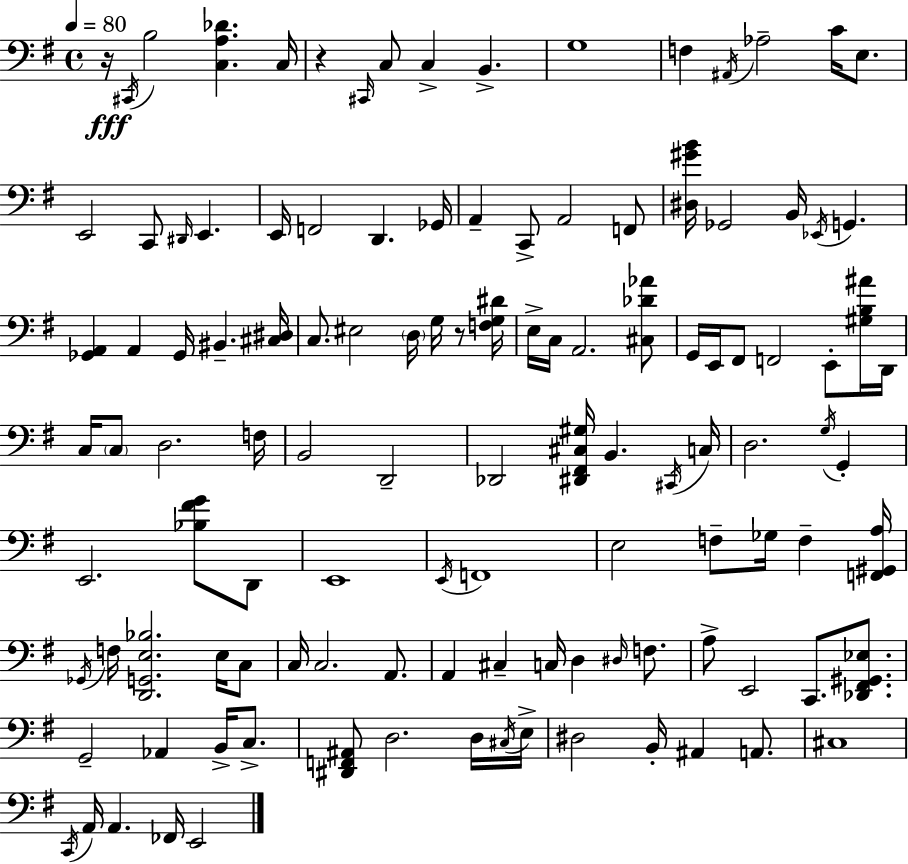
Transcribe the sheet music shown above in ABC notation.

X:1
T:
M:C
L:1/8
Q:1/4=80
K:Em clef=bass
!fff!z/2 {/^C,,/2} B,4 [=C,A,_D]3 =C,/2 | z2 {^C,,/2} =C, !accent!=C,2 !accent!B,,3 | G,8 | =F,2 {/^A,,/2} !tenuto!_A,4 C/2 E,3/2 |
E,,4 C,, {^D,,/2} E,,3 | E,,/2 =F,,4 D,,3 _G,,/2 | !tenuto!A,,2 !accent!C,, A,,4 =F,, | [^D,^GB]/2 _G,,4 B,,/2 {/_E,,/2} =G,,3 |
[_G,,A,,]2 A,,2 _G,,/2 !tenuto!^B,,3 [^C,^D,]/2 | C,3/2 ^E,4 D,/2 G,/2 z [=F,G,^D]/2 | !accent!E,/2 C,/2 A,,6 [^C,_D_A] | G,,/2 E,,/2 F,, =F,,4 .E,, [^G,B,^A]/2 D,,/2 |
C,/2 C, D,6 =F,/2 | B,,4 !tenuto!D,,4 | _D,,4 [^D,,F,,^C,^G,]/2 B,,3 {/^C,,/2} =C,/2 | D,6 {/G,/2} .G,,2 |
E,,6 [_B,FG] D,, | E,,8 | {/E,,/2} =F,,8 | E,4 !tenuto!=F, _G,/2 !tenuto!=F,2 [=F,,^G,,A,]/2 |
{/_G,,/2} =F,/2 [D,,=G,,E,_B,]6 E,/2 C, | C,/2 C,6 A,,3/2 | A,,2 !tenuto!^C,2 =C,/2 D,2 {^D,/2} =F,3/2 | !accent!A, E,,4 C,,3/2 [_D,,F,,^G,,_E,]3/2 |
!tenuto!G,,4 _A,,2 !accent!B,,/2 !accent!C,3/2 | [^D,,=F,,^A,,] =D,6 =D,/2 {/^C,/2} !accent!E,/2 | ^D,4 .B,,/2 ^A,,2 =A,,3/2 | ^C,8 |
{/C,,/2} A,,/2 A,,3 _F,,/2 E,,4 |]